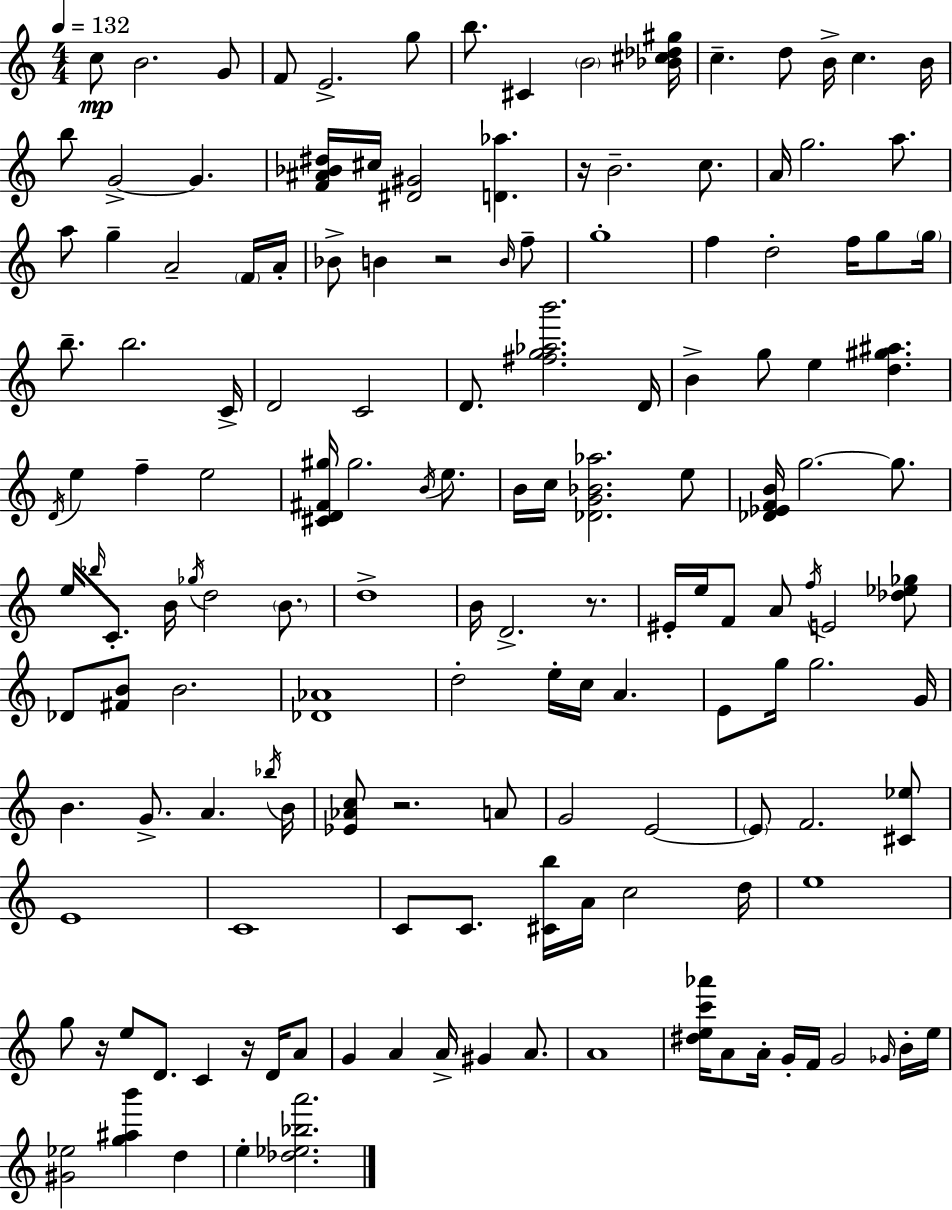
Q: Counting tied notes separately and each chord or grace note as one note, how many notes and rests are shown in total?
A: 151